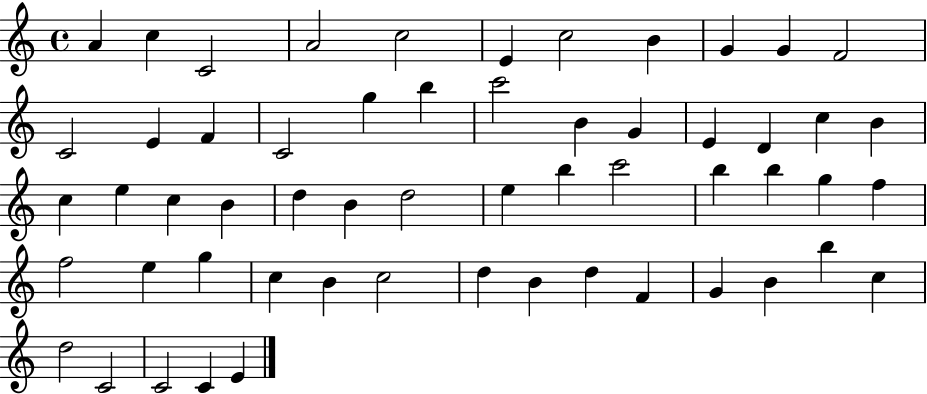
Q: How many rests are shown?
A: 0